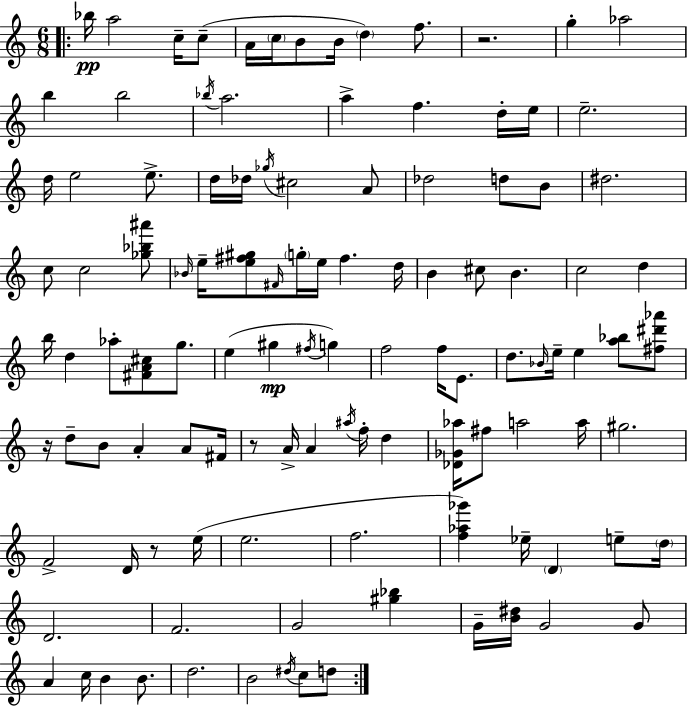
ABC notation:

X:1
T:
M:6/8
L:1/8
K:Am
|: !pp!_b/2 a4 !tenuto!c/2 (!tenuto!c | A/2 c/2 B B/2 d2) f3/2 | z6 | .g2 _a4 |
b2 b4 | {/_b/2} a6 | !accent!a2 f3 .d/2 e/2 | !tenuto!e6 |
d/2 e4 !accent!e3/2 | d/2 _d/2 {/_g/2} ^c4 A | _d4 =d B | ^d6 |
c c4 [_g_b^a'] | {_B/2} !tenuto!e/2 [e^f^g] {^F/2} .=g/2 e/2 ^f3 d/2 | B2 ^c B3 | c4 d2 |
b/2 d2 ._a [^F=A^c] g3/2 | (e2 !mp!^g2 {/^f/2} =g2) | f4 f/2 E3/2 | d3/2 {_B/2} !tenuto!e/2 e2 [a_b] [^f^d'_a'] |
z/2 !tenuto!d B .A2 A ^F/2 | z !accent!A/2 A2 {/^a/2} .f/2 d2 | [_D_G_a]/2 ^f =a4 =a/2 | ^g6 |
!accent!F4 D/2 z (e/2 | e6 | f6 | [f_a_g']2) !tenuto!_e/2 D2 !tenuto!=e d/2 |
D6 | F6 | G4 [^g_b]2 | !tenuto!G/2 [B^d]/2 G4 G |
A2 c/2 B2 B3/2 | d6 | B4 {/^d/2} c =d :|